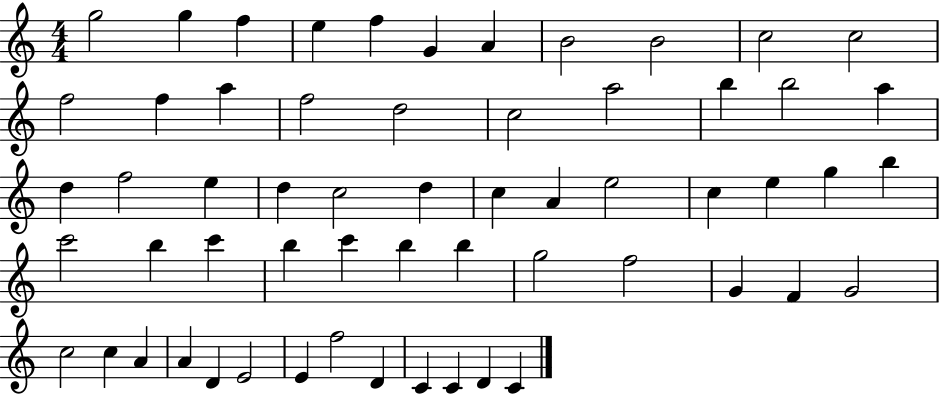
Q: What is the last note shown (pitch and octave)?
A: C4